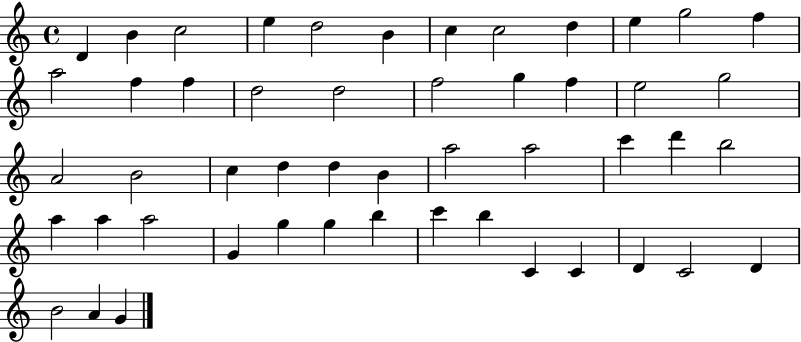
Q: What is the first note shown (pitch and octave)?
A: D4